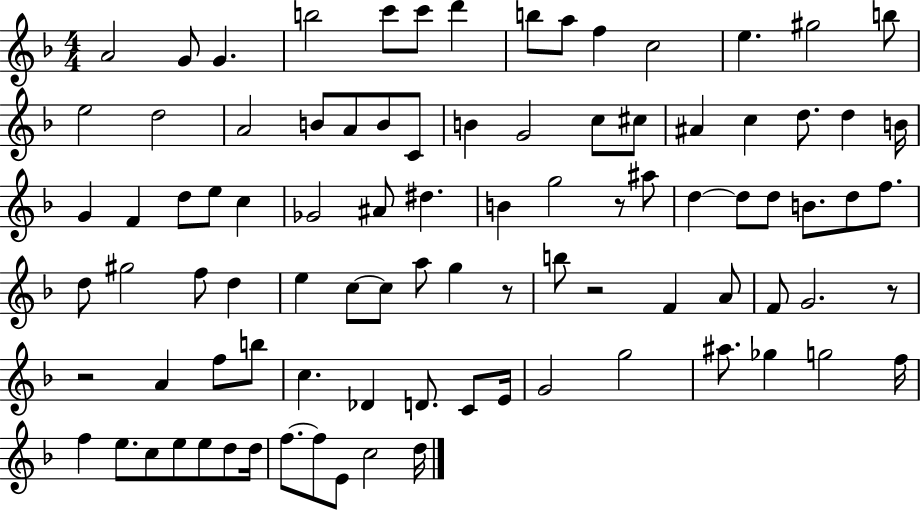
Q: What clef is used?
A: treble